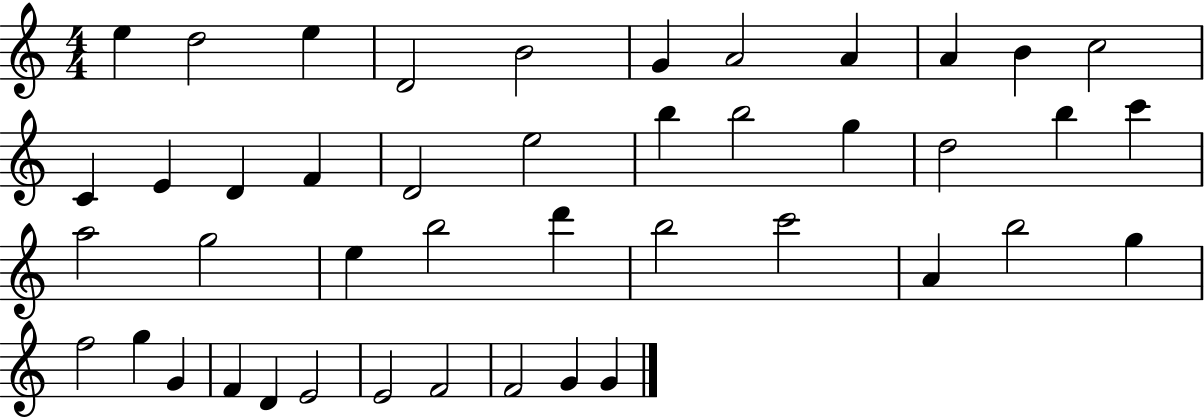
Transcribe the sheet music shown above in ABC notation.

X:1
T:
M:4/4
L:1/8
K:C
e2 d4 e2 | D4 B4 | G2 A4 A2 | A2 B2 c4 |
C2 E2 D2 F2 | D4 e4 | b2 b4 g2 | d4 b2 c'2 |
a4 g4 | e2 b4 d'2 | b4 c'4 | A2 b4 g2 |
f4 g2 G2 | F2 D2 E4 | E4 F4 | F4 G2 G2 |]